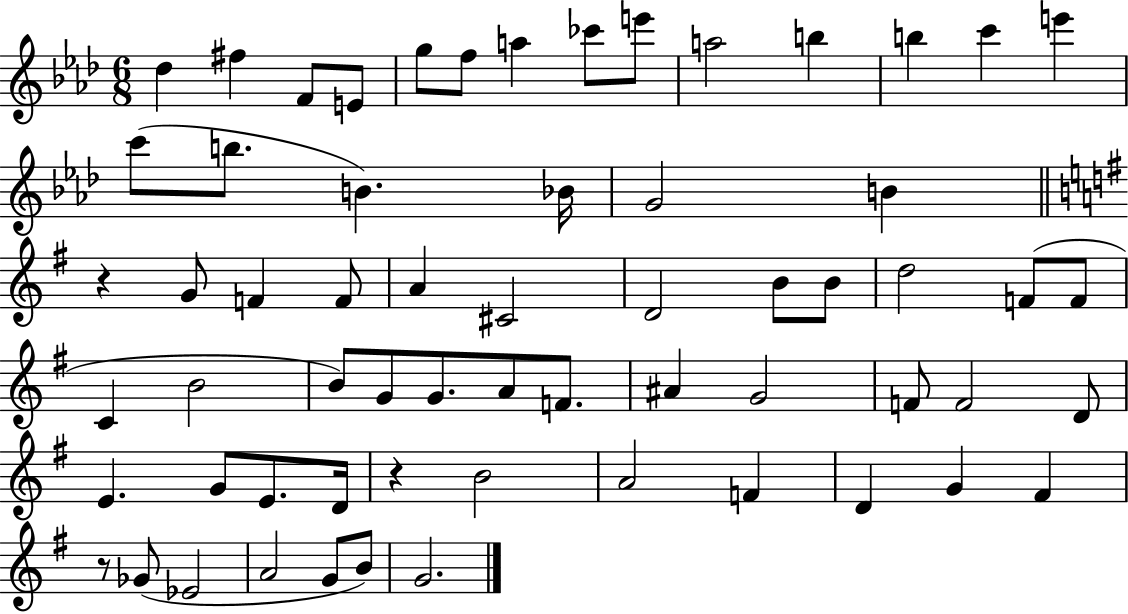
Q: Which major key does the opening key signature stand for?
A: Ab major